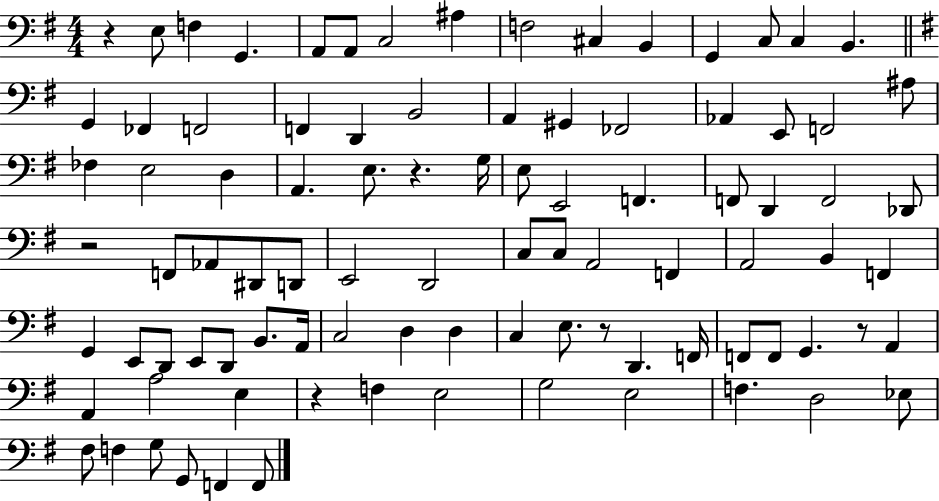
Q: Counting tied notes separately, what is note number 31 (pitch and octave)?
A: A2